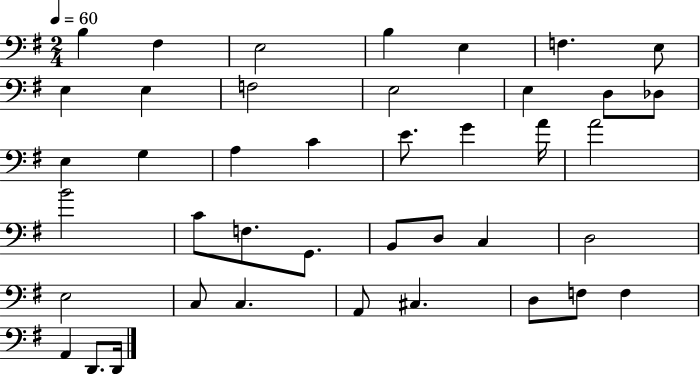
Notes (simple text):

B3/q F#3/q E3/h B3/q E3/q F3/q. E3/e E3/q E3/q F3/h E3/h E3/q D3/e Db3/e E3/q G3/q A3/q C4/q E4/e. G4/q A4/s A4/h B4/h C4/e F3/e. G2/e. B2/e D3/e C3/q D3/h E3/h C3/e C3/q. A2/e C#3/q. D3/e F3/e F3/q A2/q D2/e. D2/s